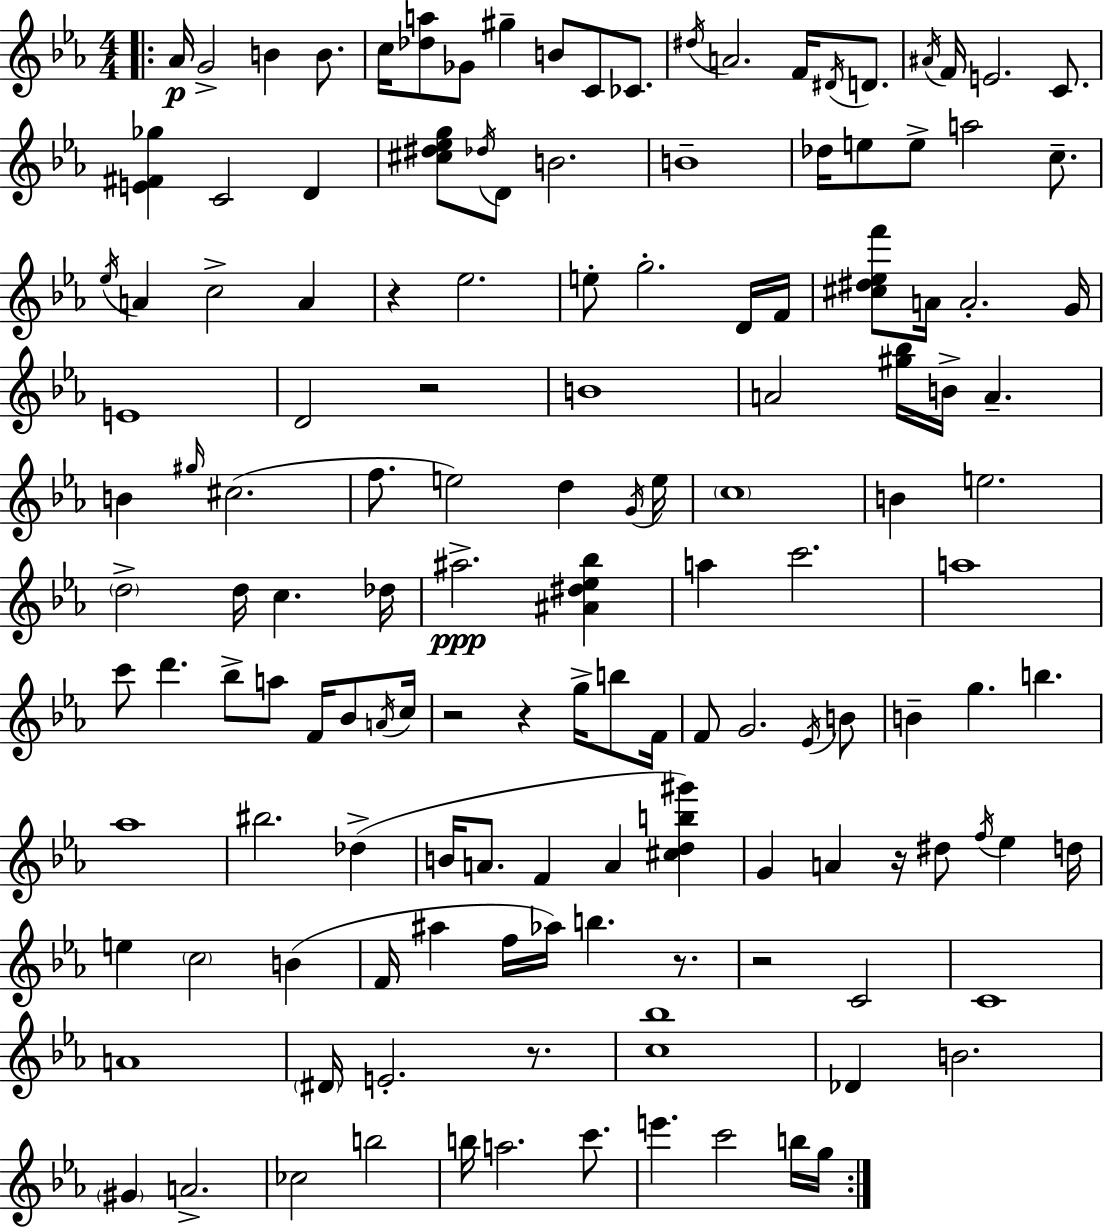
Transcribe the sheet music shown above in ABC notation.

X:1
T:
M:4/4
L:1/8
K:Cm
|: !p!A/2 !accent!G4 =B2 =B3/2 | c/2 [_d=a] _G !tenuto!^g2 =B C _C3/2 | {/^d/2} =A6 F/2 {/^D/2} =D3/2 | {/^A/2} F/2 =E6 C3/2 |
[=E^F_g]2 C4 D2 | [^c^deg] {/_d/2} =D =B6 | !tenuto!=B8 | _d/2 =e !accent!=e =a4 !tenuto!c3/2 |
{/e/2} =A2 !accent!c4 =A2 | z2 e6 | .=e .g6 D/2 F/2 | [^c^def'] =A/2 .=A6 G/2 |
=E8 | D4 z4 | =B8 | =A4 [^gb]/2 !accent!=B/2 !tenuto!=A3 |
=B2 {^g/2} (^c6 | f3/2 =e4) d2 {/G/2} =e/2 | c8 | =B2 =e6 |
!accent!d4 d/2 c3 _d/2 | !ppp!!accent!^a6 [^A^deb]2 | =a2 c'6 | =a8 |
c' d'3 !accent!b =a F/2 B {/=A/2} c/2 | z4 z2 !accent!g/2 =b F/2 | F G6 {/E/2} =B | !tenuto!=B2 g3 =b3 |
a8 | ^b6 (!accent!_d2 | =B/2 =A3/2 F2 =A2 [^cd=b^g']2) | G2 =A2 z/2 ^d {/f/2} e2 =d/2 |
=e2 c4 (=B2 | F/2 ^a2 f/2 _a/2) =b3 z3/2 | z4 C4 | C8 |
=A8 | ^D/2 .=E6 z3/2 | [cb]8 | _D2 =B6 |
^G2 !accent!=A6 | _c4 =b4 | =b/2 =a6 c'3/2 | =e'3 c'4 =b/2 g/2 :|